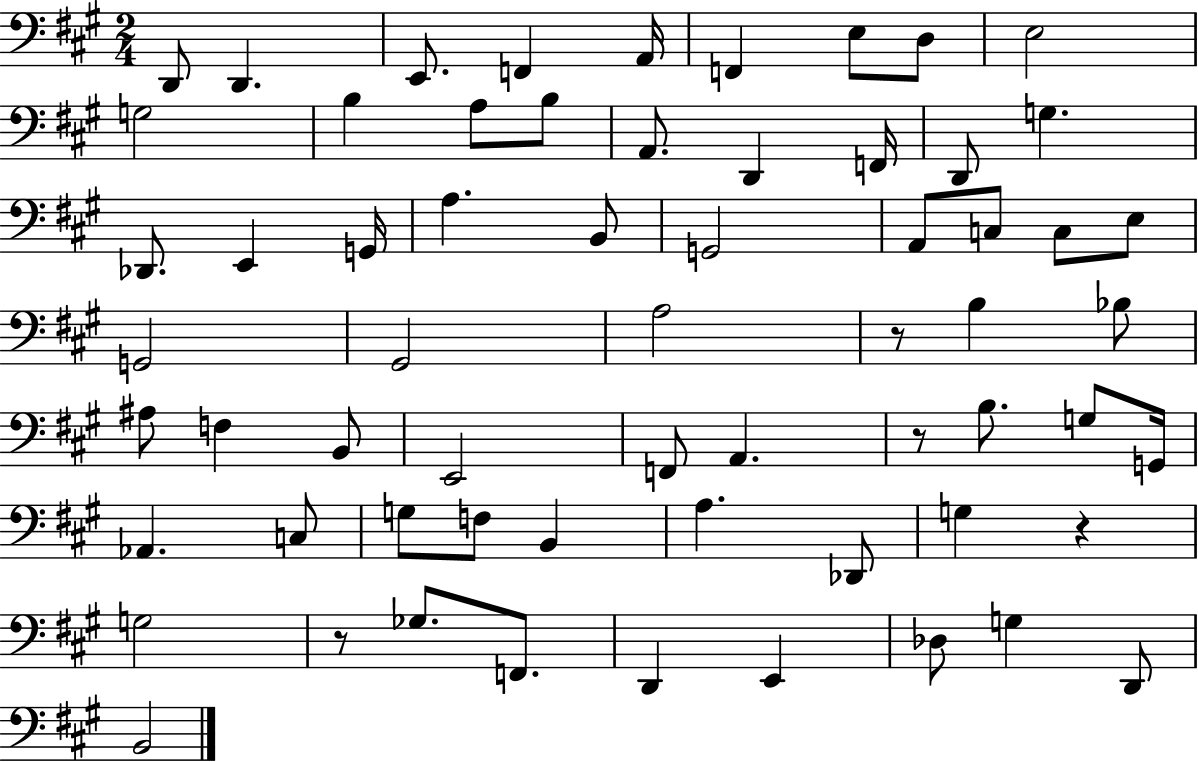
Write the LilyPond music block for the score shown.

{
  \clef bass
  \numericTimeSignature
  \time 2/4
  \key a \major
  d,8 d,4. | e,8. f,4 a,16 | f,4 e8 d8 | e2 | \break g2 | b4 a8 b8 | a,8. d,4 f,16 | d,8 g4. | \break des,8. e,4 g,16 | a4. b,8 | g,2 | a,8 c8 c8 e8 | \break g,2 | gis,2 | a2 | r8 b4 bes8 | \break ais8 f4 b,8 | e,2 | f,8 a,4. | r8 b8. g8 g,16 | \break aes,4. c8 | g8 f8 b,4 | a4. des,8 | g4 r4 | \break g2 | r8 ges8. f,8. | d,4 e,4 | des8 g4 d,8 | \break b,2 | \bar "|."
}